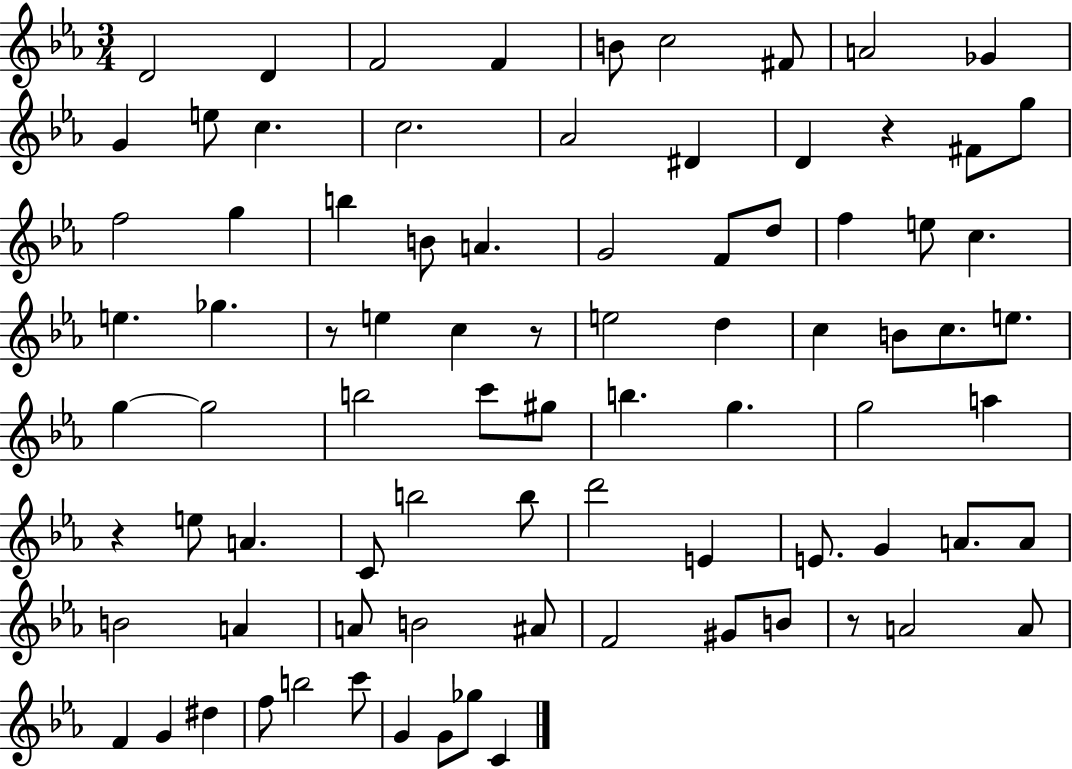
D4/h D4/q F4/h F4/q B4/e C5/h F#4/e A4/h Gb4/q G4/q E5/e C5/q. C5/h. Ab4/h D#4/q D4/q R/q F#4/e G5/e F5/h G5/q B5/q B4/e A4/q. G4/h F4/e D5/e F5/q E5/e C5/q. E5/q. Gb5/q. R/e E5/q C5/q R/e E5/h D5/q C5/q B4/e C5/e. E5/e. G5/q G5/h B5/h C6/e G#5/e B5/q. G5/q. G5/h A5/q R/q E5/e A4/q. C4/e B5/h B5/e D6/h E4/q E4/e. G4/q A4/e. A4/e B4/h A4/q A4/e B4/h A#4/e F4/h G#4/e B4/e R/e A4/h A4/e F4/q G4/q D#5/q F5/e B5/h C6/e G4/q G4/e Gb5/e C4/q